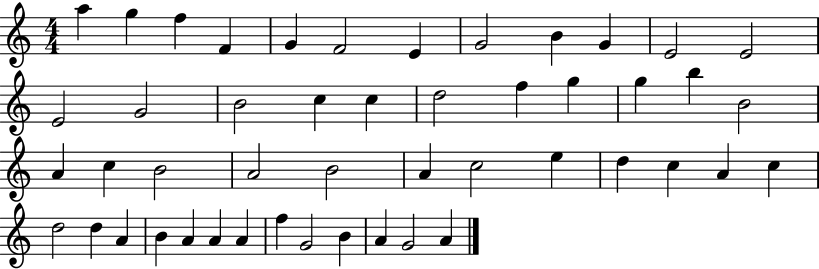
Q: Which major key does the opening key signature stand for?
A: C major